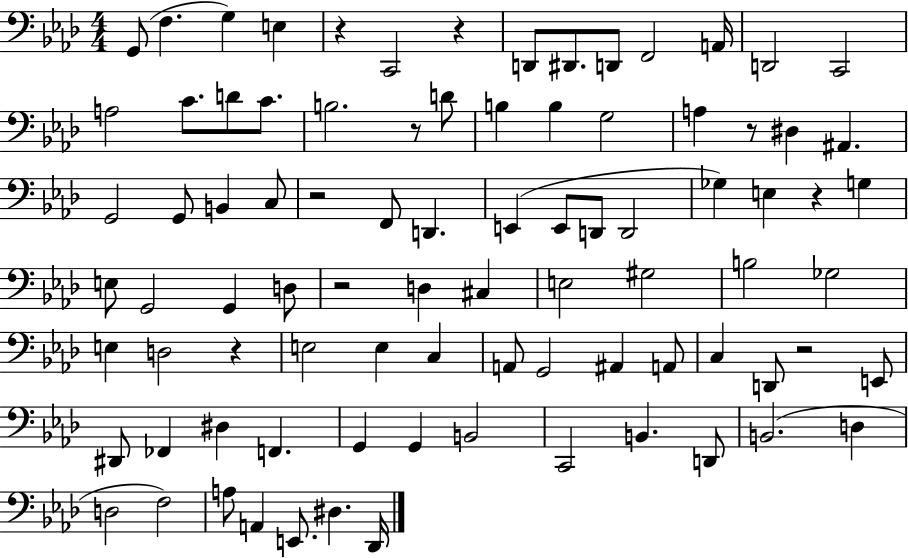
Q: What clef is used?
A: bass